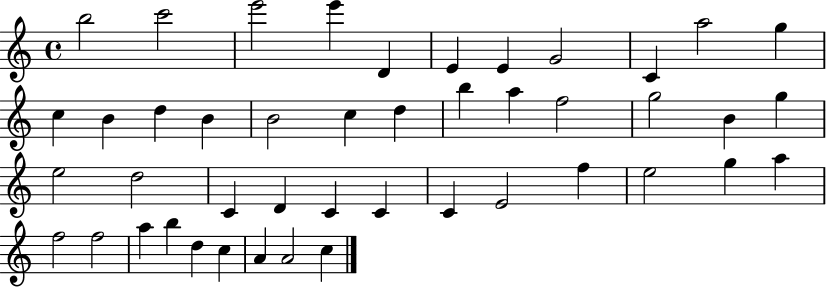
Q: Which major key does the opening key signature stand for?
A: C major